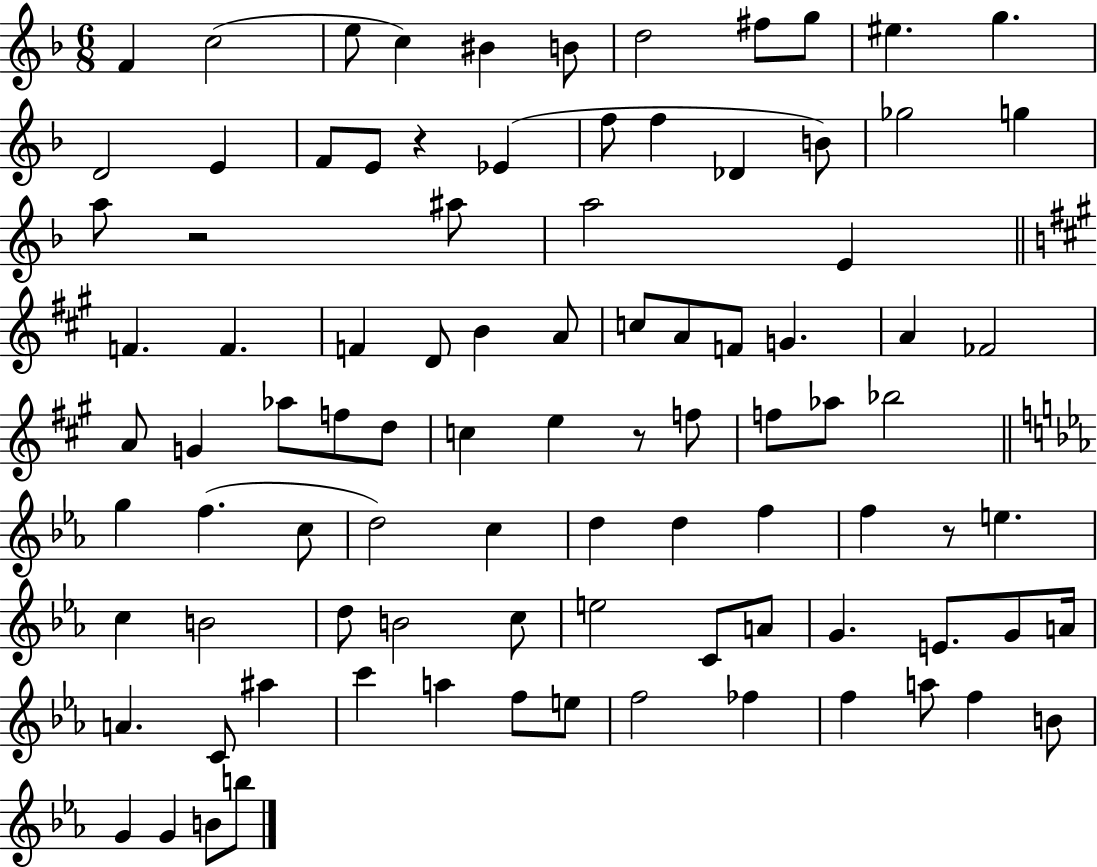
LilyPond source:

{
  \clef treble
  \numericTimeSignature
  \time 6/8
  \key f \major
  f'4 c''2( | e''8 c''4) bis'4 b'8 | d''2 fis''8 g''8 | eis''4. g''4. | \break d'2 e'4 | f'8 e'8 r4 ees'4( | f''8 f''4 des'4 b'8) | ges''2 g''4 | \break a''8 r2 ais''8 | a''2 e'4 | \bar "||" \break \key a \major f'4. f'4. | f'4 d'8 b'4 a'8 | c''8 a'8 f'8 g'4. | a'4 fes'2 | \break a'8 g'4 aes''8 f''8 d''8 | c''4 e''4 r8 f''8 | f''8 aes''8 bes''2 | \bar "||" \break \key c \minor g''4 f''4.( c''8 | d''2) c''4 | d''4 d''4 f''4 | f''4 r8 e''4. | \break c''4 b'2 | d''8 b'2 c''8 | e''2 c'8 a'8 | g'4. e'8. g'8 a'16 | \break a'4. c'8 ais''4 | c'''4 a''4 f''8 e''8 | f''2 fes''4 | f''4 a''8 f''4 b'8 | \break g'4 g'4 b'8 b''8 | \bar "|."
}